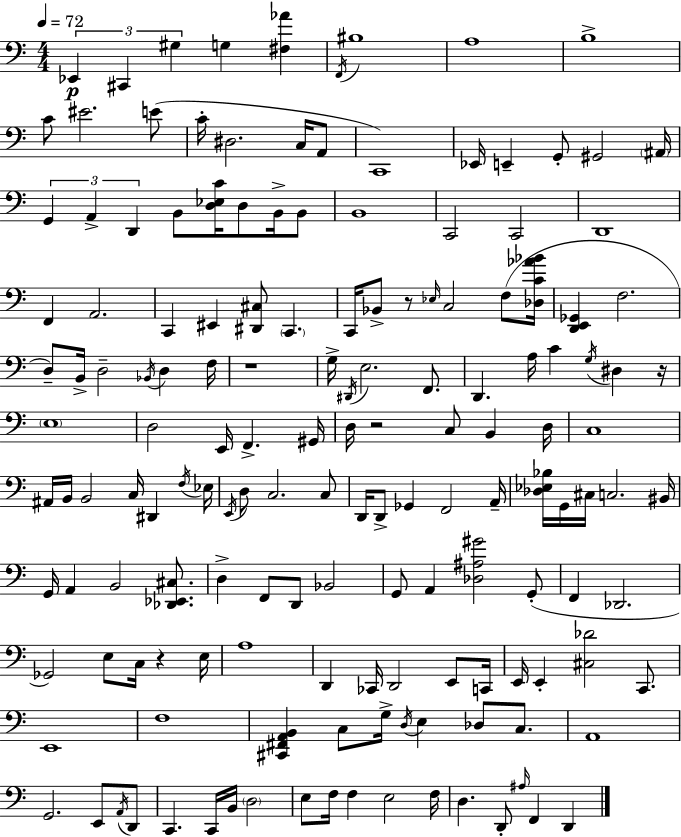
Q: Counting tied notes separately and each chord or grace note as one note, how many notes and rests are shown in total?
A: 155